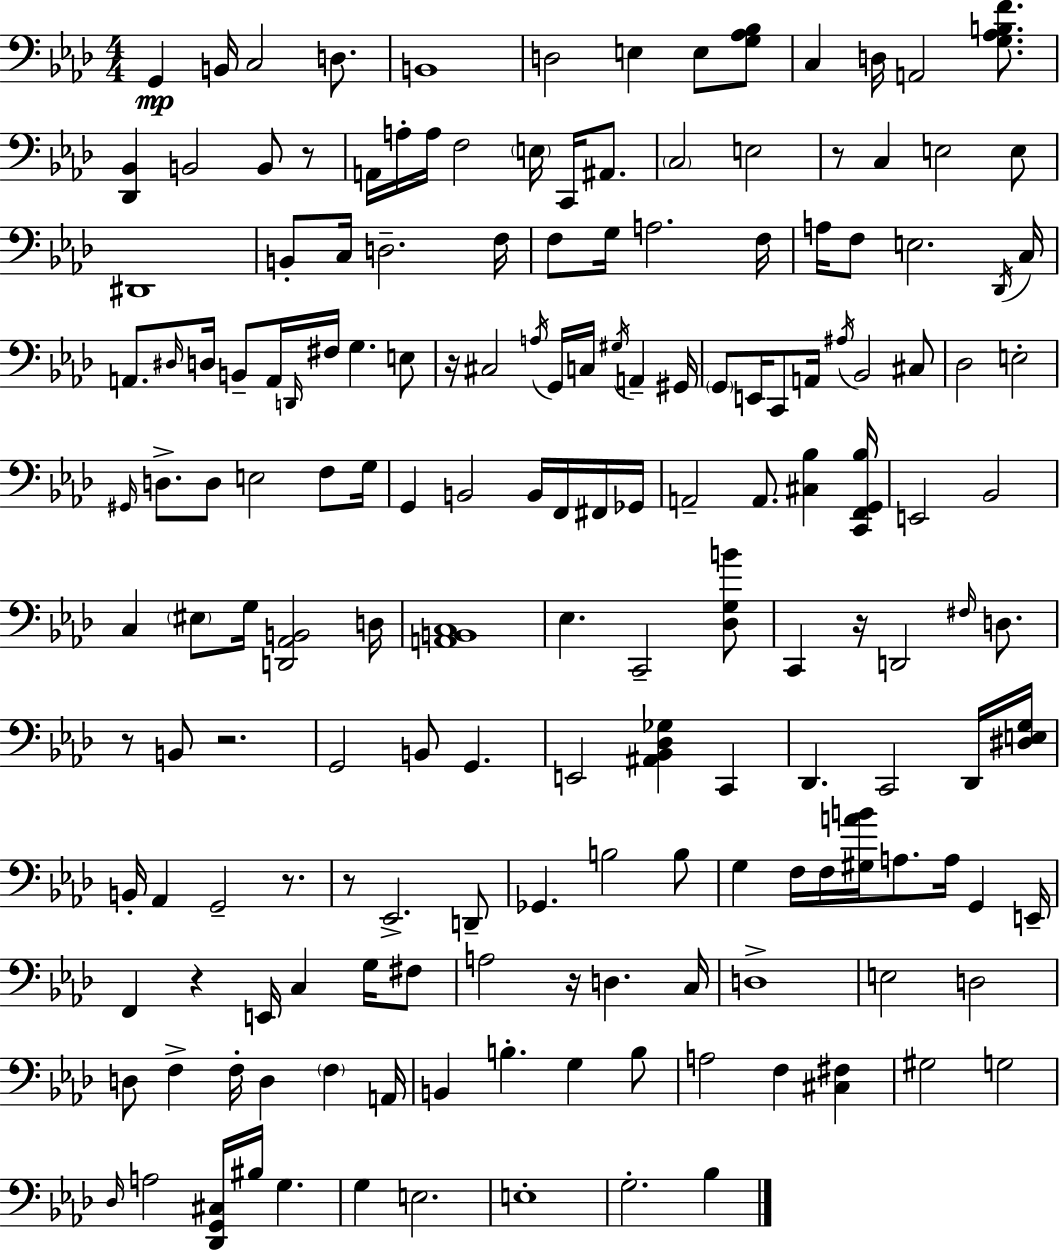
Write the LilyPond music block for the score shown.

{
  \clef bass
  \numericTimeSignature
  \time 4/4
  \key aes \major
  g,4\mp b,16 c2 d8. | b,1 | d2 e4 e8 <g aes bes>8 | c4 d16 a,2 <g aes b f'>8. | \break <des, bes,>4 b,2 b,8 r8 | a,16 a16-. a16 f2 \parenthesize e16 c,16 ais,8. | \parenthesize c2 e2 | r8 c4 e2 e8 | \break dis,1 | b,8-. c16 d2.-- f16 | f8 g16 a2. f16 | a16 f8 e2. \acciaccatura { des,16 } c16 | \break a,8. \grace { dis16 } d16 b,8-- a,16 \grace { d,16 } fis16 g4. e8 | r16 cis2 \acciaccatura { a16 } g,16 c16 \acciaccatura { gis16 } a,4-- gis,16 | \parenthesize g,8 e,16 c,8 a,16 \acciaccatura { ais16 } bes,2 cis8 | des2 e2-. | \break \grace { gis,16 } d8.-> d8 e2 f8 g16 | g,4 b,2 b,16 f,16 fis,16 ges,16 | a,2-- a,8. <cis bes>4 <c, f, g, bes>16 | e,2 bes,2 | \break c4 \parenthesize eis8 g16 <d, aes, b,>2 d16 | <a, b, c>1 | ees4. c,2-- <des g b'>8 | c,4 r16 d,2 \grace { fis16 } d8. | \break r8 b,8 r2. | g,2 b,8 g,4. | e,2 <ais, bes, des ges>4 c,4 | des,4. c,2 des,16 <dis e g>16 | \break b,16-. aes,4 g,2-- r8. | r8 ees,2.-> d,8-- | ges,4. b2 b8 | g4 f16 f16 <gis a' b'>16 a8. a16 g,4 e,16-- | \break f,4 r4 e,16 c4 g16 fis8 | a2 r16 d4. c16 | d1-> | e2 d2 | \break d8 f4-> f16-. d4 \parenthesize f4 a,16 | b,4 b4.-. g4 b8 | a2 f4 <cis fis>4 | gis2 g2 | \break \grace { des16 } a2 <des, g, cis>16 bis16 g4. | g4 e2. | e1-. | g2.-. bes4 | \break \bar "|."
}